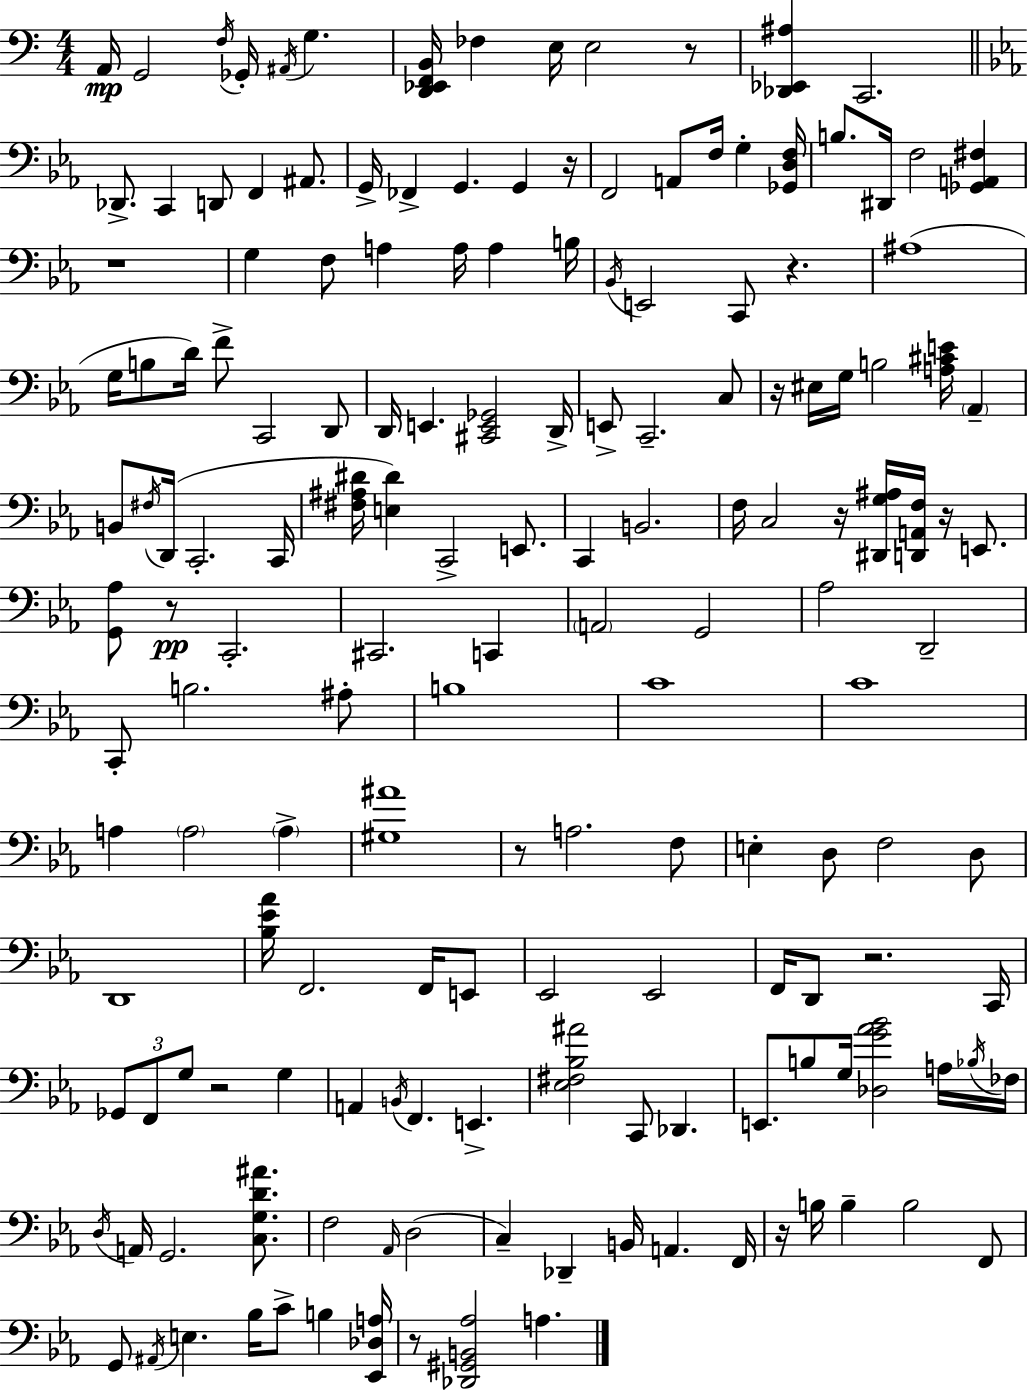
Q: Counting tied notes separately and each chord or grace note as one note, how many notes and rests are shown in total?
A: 164